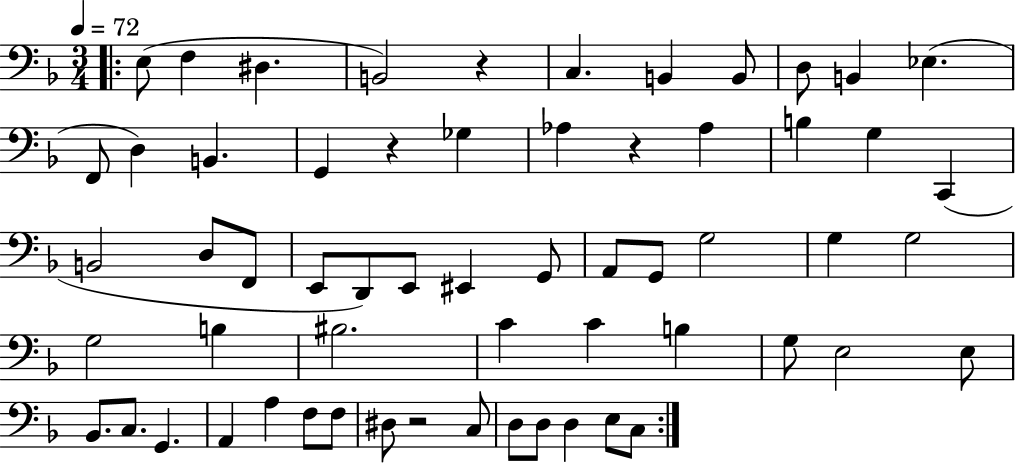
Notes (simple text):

E3/e F3/q D#3/q. B2/h R/q C3/q. B2/q B2/e D3/e B2/q Eb3/q. F2/e D3/q B2/q. G2/q R/q Gb3/q Ab3/q R/q Ab3/q B3/q G3/q C2/q B2/h D3/e F2/e E2/e D2/e E2/e E#2/q G2/e A2/e G2/e G3/h G3/q G3/h G3/h B3/q B#3/h. C4/q C4/q B3/q G3/e E3/h E3/e Bb2/e. C3/e. G2/q. A2/q A3/q F3/e F3/e D#3/e R/h C3/e D3/e D3/e D3/q E3/e C3/e